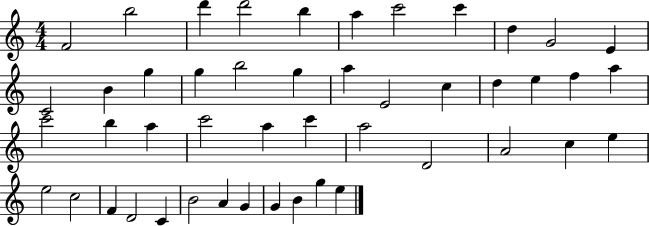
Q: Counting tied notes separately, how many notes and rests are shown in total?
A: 47